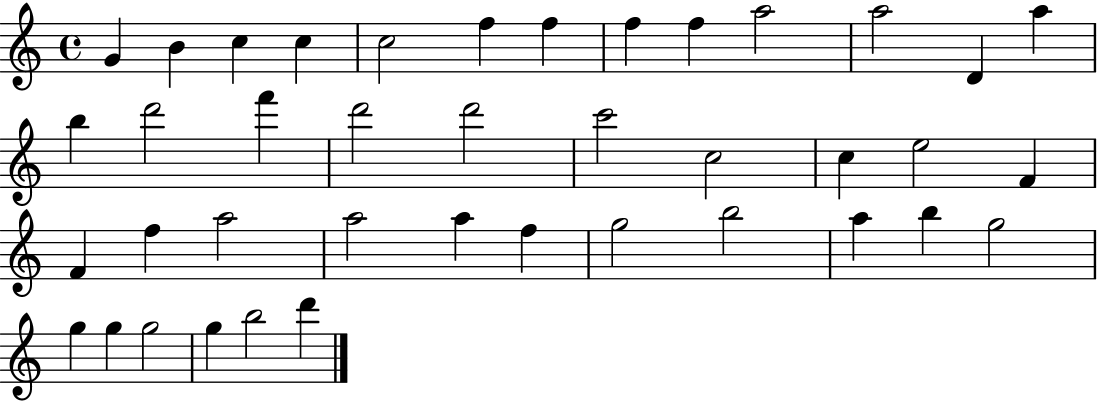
X:1
T:
M:C
L:1/8
K:C
G2 B2 c2 c2 | c4 f2 f2 | f2 f2 a4 | a4 D2 a2 |
b2 d'4 f'2 | d'4 d'4 | c'4 c4 | c2 e4 F2 |
F2 f2 a4 | a4 a2 f2 | g4 b4 | a2 b2 g4 |
g2 g2 g4 | g2 b4 d'2 |]